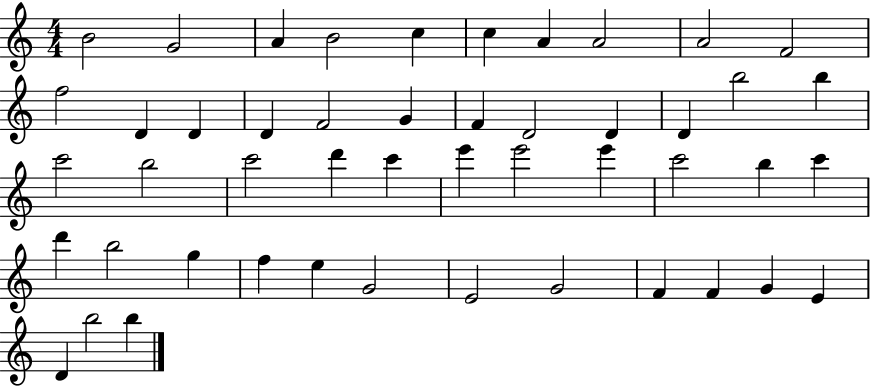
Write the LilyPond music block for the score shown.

{
  \clef treble
  \numericTimeSignature
  \time 4/4
  \key c \major
  b'2 g'2 | a'4 b'2 c''4 | c''4 a'4 a'2 | a'2 f'2 | \break f''2 d'4 d'4 | d'4 f'2 g'4 | f'4 d'2 d'4 | d'4 b''2 b''4 | \break c'''2 b''2 | c'''2 d'''4 c'''4 | e'''4 e'''2 e'''4 | c'''2 b''4 c'''4 | \break d'''4 b''2 g''4 | f''4 e''4 g'2 | e'2 g'2 | f'4 f'4 g'4 e'4 | \break d'4 b''2 b''4 | \bar "|."
}